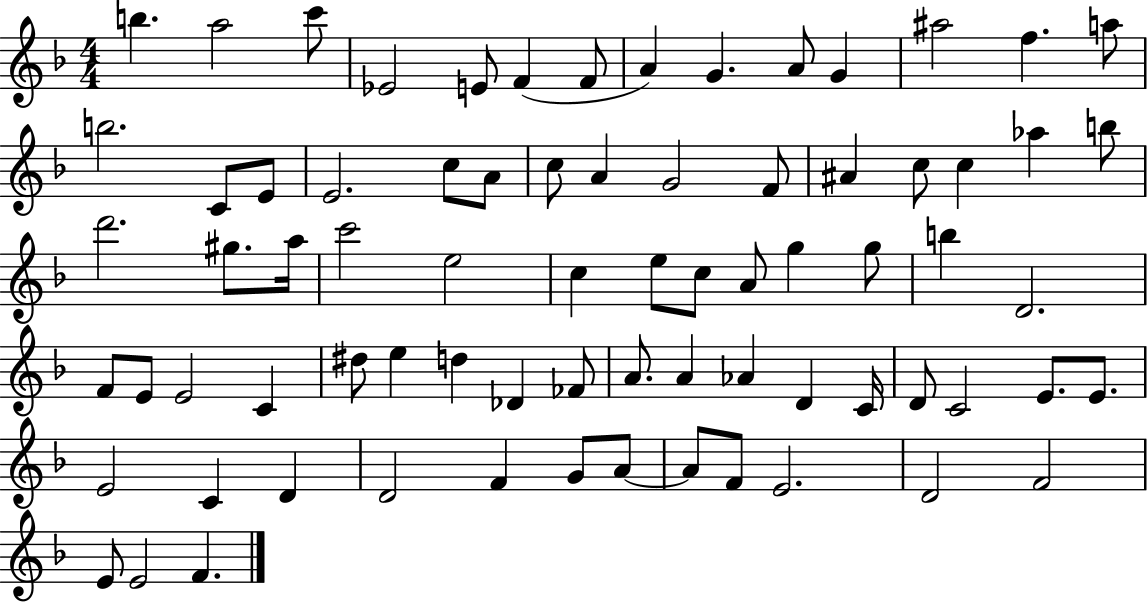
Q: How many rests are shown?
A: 0